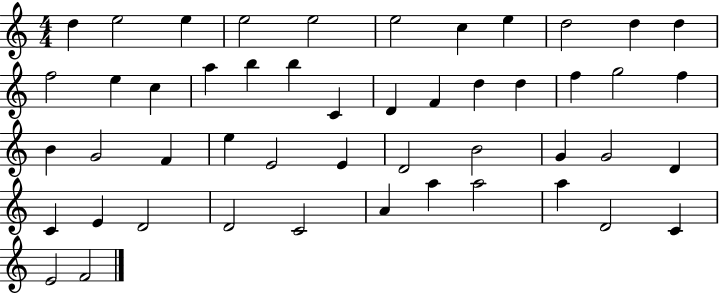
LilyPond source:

{
  \clef treble
  \numericTimeSignature
  \time 4/4
  \key c \major
  d''4 e''2 e''4 | e''2 e''2 | e''2 c''4 e''4 | d''2 d''4 d''4 | \break f''2 e''4 c''4 | a''4 b''4 b''4 c'4 | d'4 f'4 d''4 d''4 | f''4 g''2 f''4 | \break b'4 g'2 f'4 | e''4 e'2 e'4 | d'2 b'2 | g'4 g'2 d'4 | \break c'4 e'4 d'2 | d'2 c'2 | a'4 a''4 a''2 | a''4 d'2 c'4 | \break e'2 f'2 | \bar "|."
}